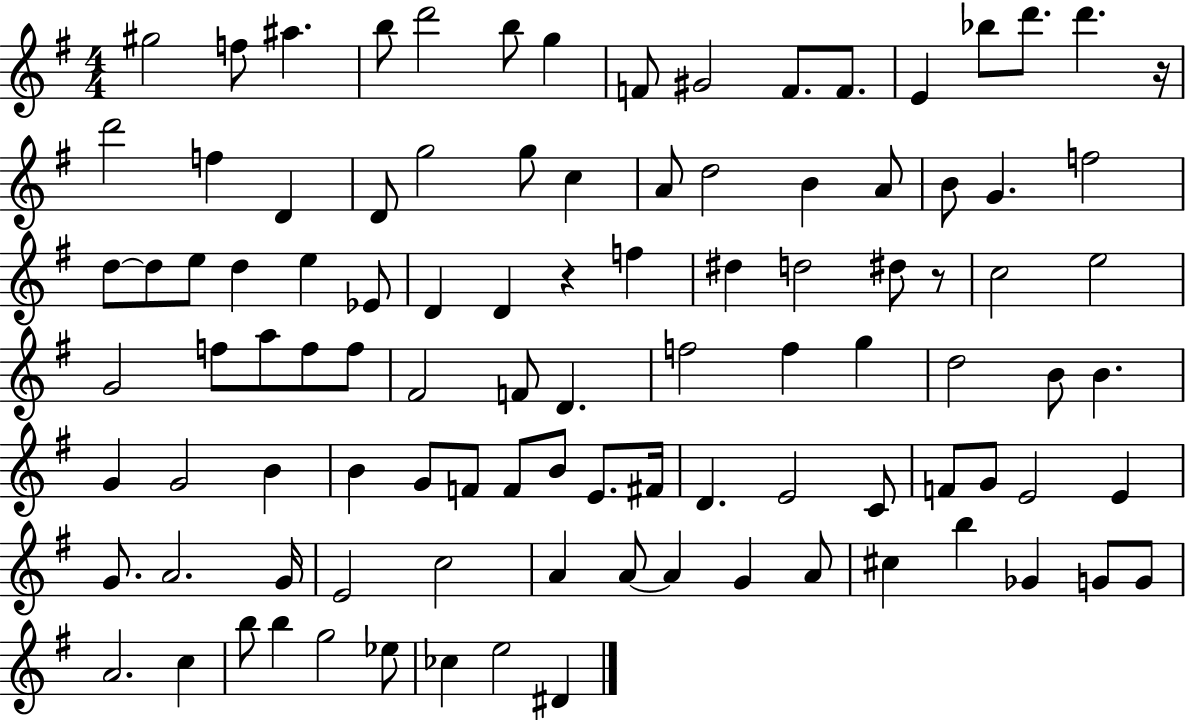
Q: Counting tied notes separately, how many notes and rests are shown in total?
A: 101